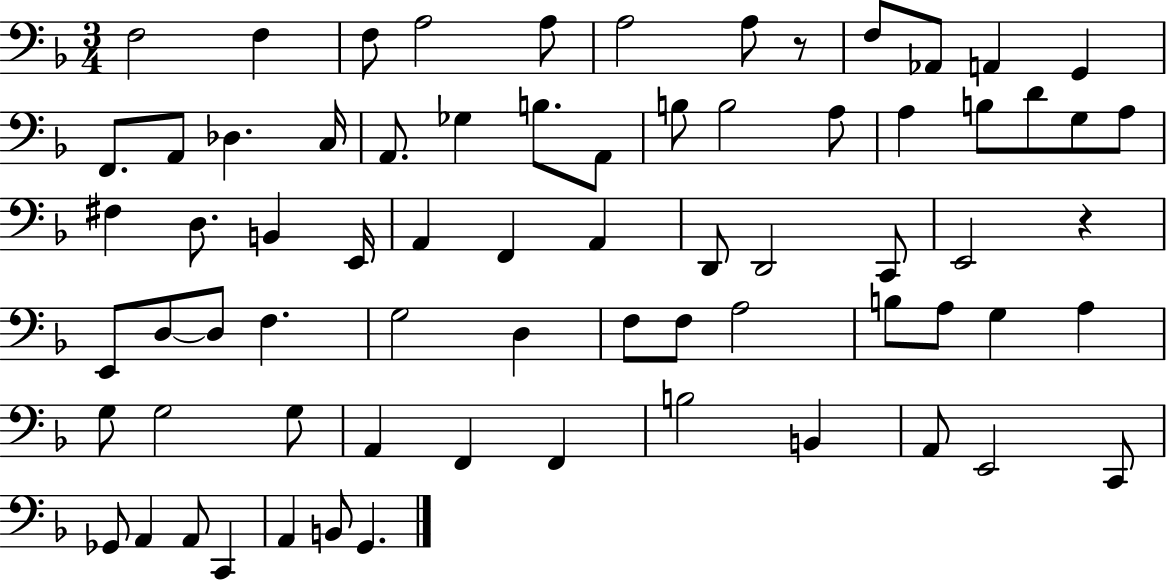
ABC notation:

X:1
T:
M:3/4
L:1/8
K:F clef=bass
F,4 F,2 | F, A,4 A, | A,4 A, z | F, _A,, =A,,2 G,,2 |
F,,3/2 A,, _D,3 C,/2 | A,,3/2 _G,2 =B,3/2 A,, | =B, =B,4 A, | A,2 =B, D G, A, |
^F,2 D,3/2 =B,,2 E,,/2 | A,,2 F,,2 A,,2 | D,, D,,4 C,, | E,,4 z2 |
E,, D,- D, F,3 | G,4 D,2 | F, F, A,4 | =B, A, G,2 A,2 |
G, G,4 G, | A,,2 F,,2 F,,2 | =B,4 =B,,2 | A,, E,,4 C,, |
_G,, A,,2 A,, C,,2 | A,,2 =B,, G,,3 |]